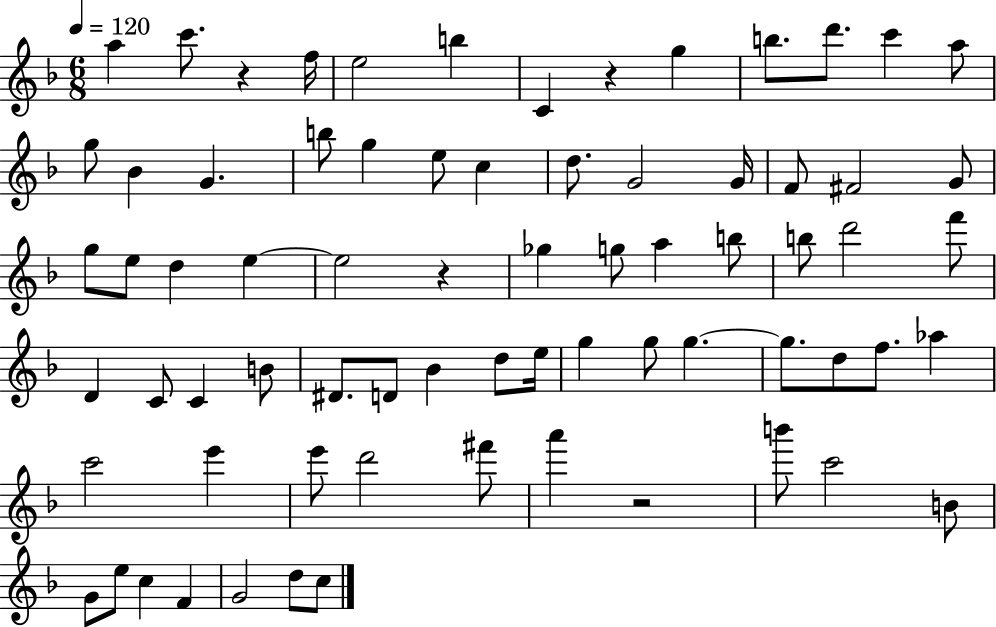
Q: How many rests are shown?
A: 4